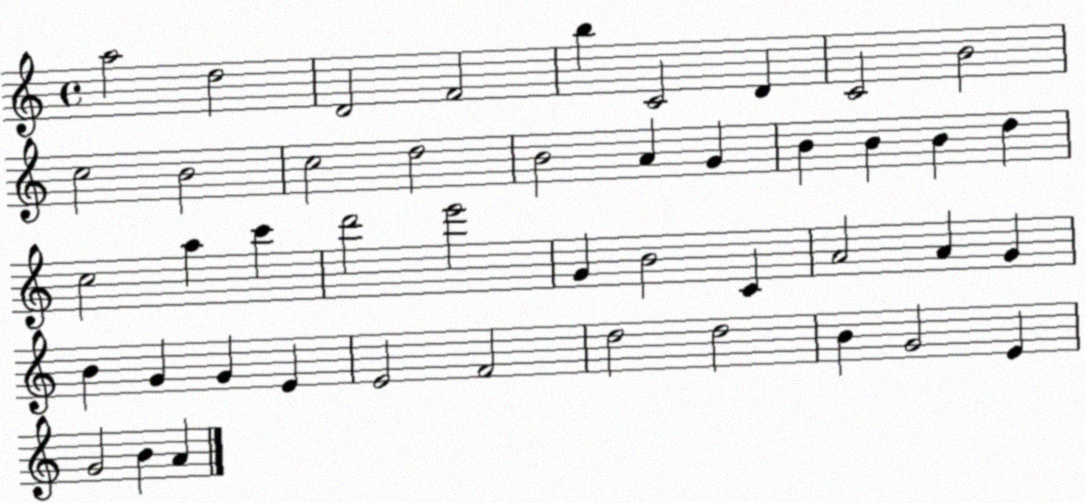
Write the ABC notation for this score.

X:1
T:
M:C
L:1/8
K:C
a4 d4 | D4 F4 | b2 C4 D2 | C4 B4 |
c4 B4 | c4 d4 | B4 A2 G2 | B2 B2 B2 d2 |
c4 a2 c'2 | d'4 e'4 | G2 B4 C2 | A4 A2 G2 |
B2 G2 G2 E2 | E4 F4 | d4 d4 | B2 G4 E2 |
G4 B2 A2 |]